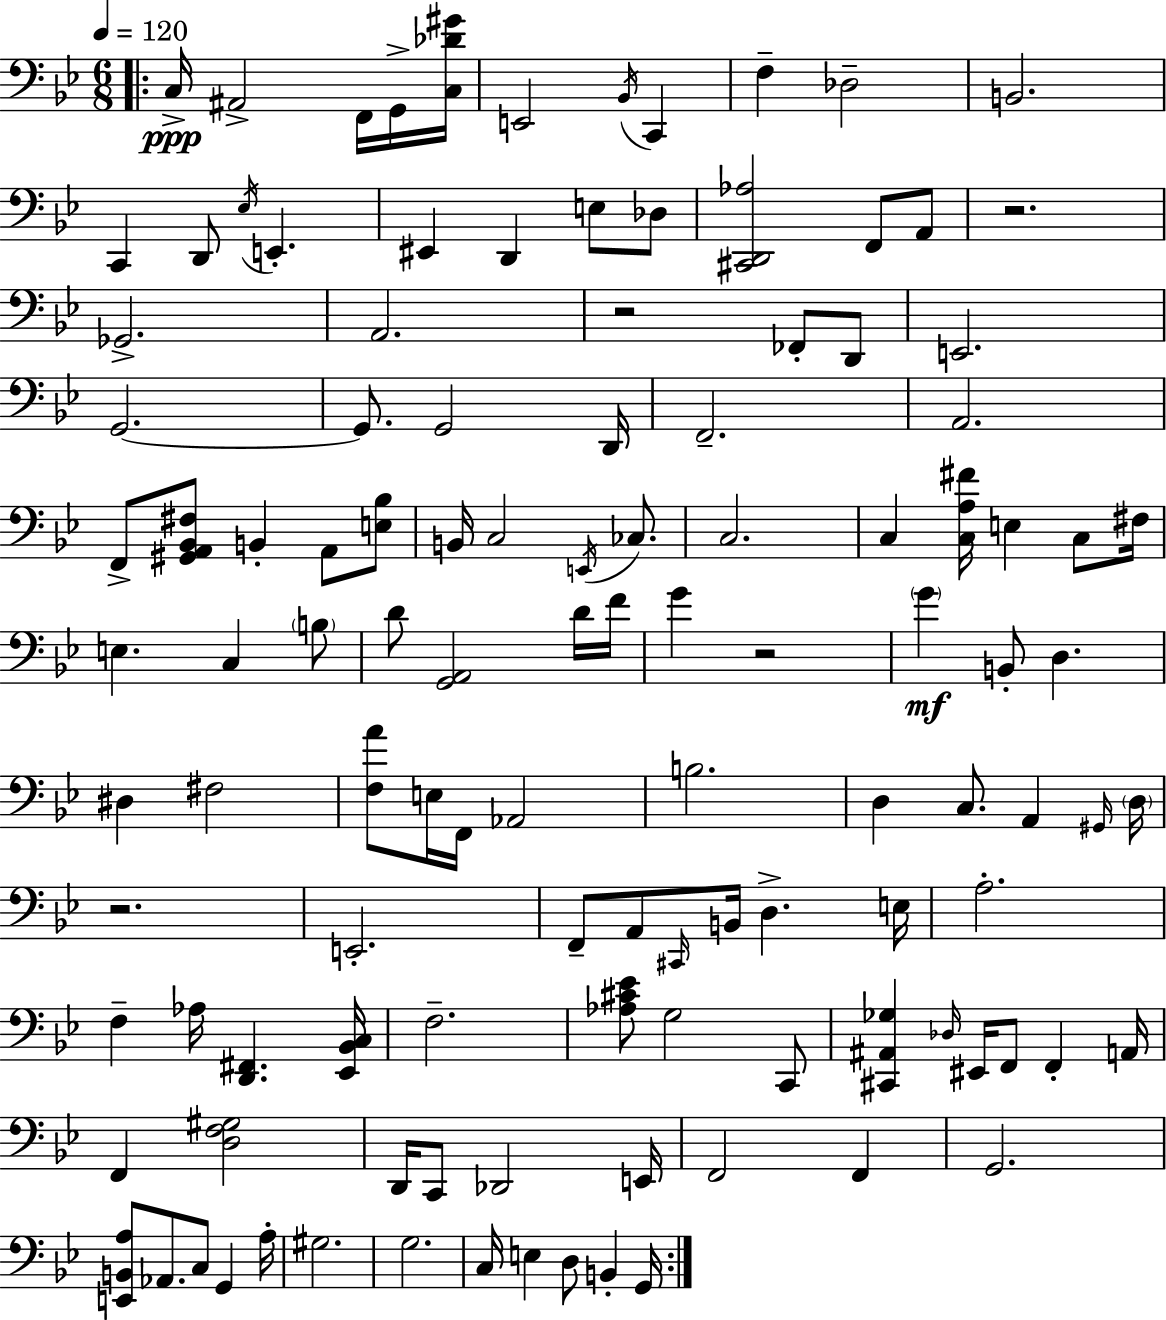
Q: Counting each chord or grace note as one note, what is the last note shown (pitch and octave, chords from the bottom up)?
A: G2